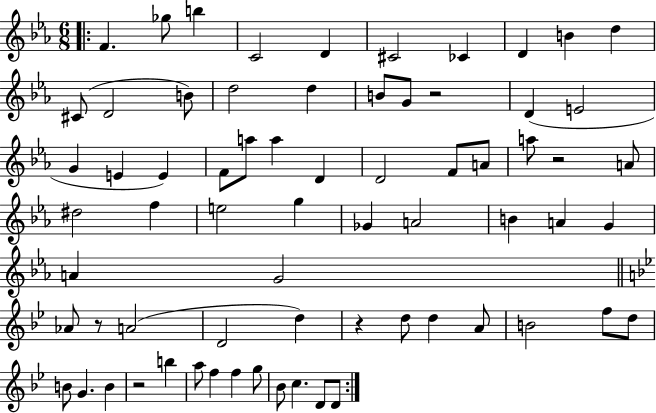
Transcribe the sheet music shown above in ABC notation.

X:1
T:
M:6/8
L:1/8
K:Eb
|: F3 _g =b2 | C4 D2 | ^C4 _C2 | D2 =B2 d2 |
(^C D4 =B) | d4 d2 | =B G z4 | (D2 =E4 |
G2 =E2 =E2) | F =a =a2 D2 | D4 F =A | =a z4 =A |
^d4 f2 | =e4 g2 | _G2 =A4 | =B2 =A2 G2 |
=A2 G4 ||
K:Gm
_A z (=A4 | D4 d2) | z2 d d2 A | =B4 f d |
=B G3 =B2 | z4 =b2 | a f2 f2 g | B c3 D D :|